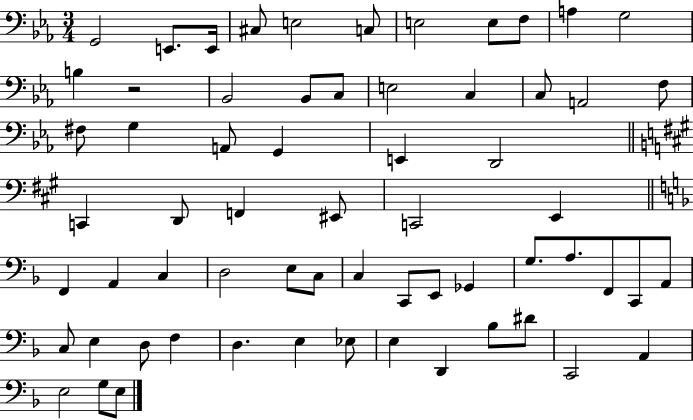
{
  \clef bass
  \numericTimeSignature
  \time 3/4
  \key ees \major
  g,2 e,8. e,16 | cis8 e2 c8 | e2 e8 f8 | a4 g2 | \break b4 r2 | bes,2 bes,8 c8 | e2 c4 | c8 a,2 f8 | \break fis8 g4 a,8 g,4 | e,4 d,2 | \bar "||" \break \key a \major c,4 d,8 f,4 eis,8 | c,2 e,4 | \bar "||" \break \key d \minor f,4 a,4 c4 | d2 e8 c8 | c4 c,8 e,8 ges,4 | g8. a8. f,8 c,8 a,8 | \break c8 e4 d8 f4 | d4. e4 ees8 | e4 d,4 bes8 dis'8 | c,2 a,4 | \break e2 g8 e8 | \bar "|."
}